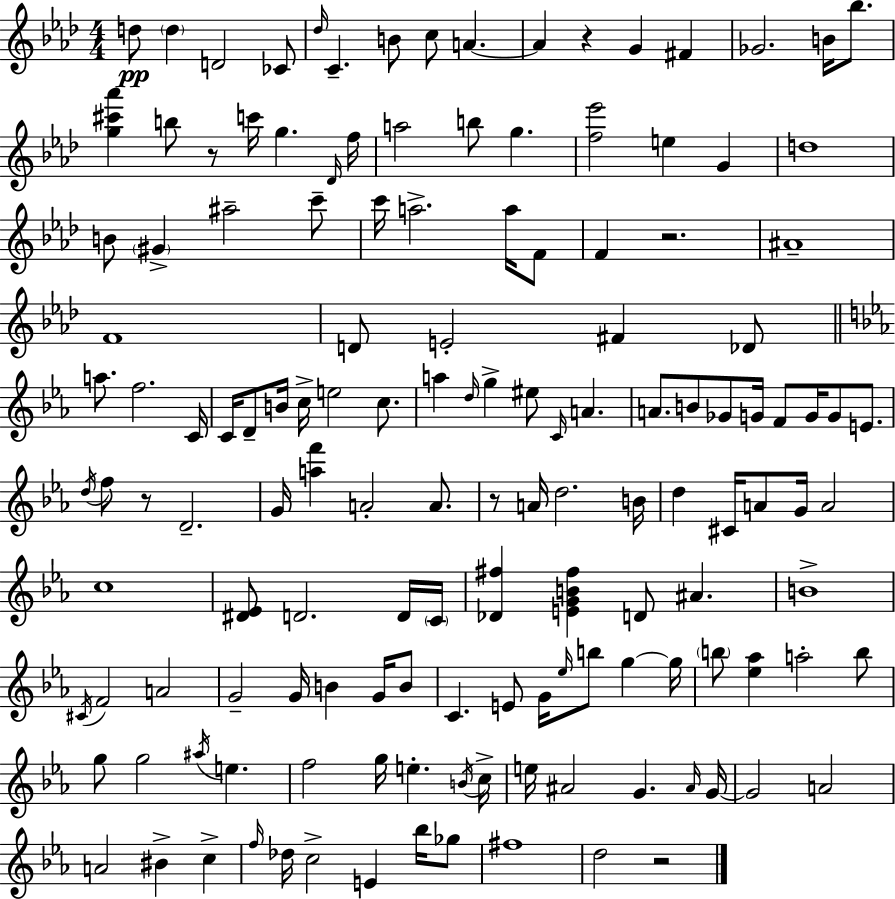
D5/e D5/q D4/h Cb4/e {Db5/s} C4/q. B4/e C5/e A4/q. A4/q R/q G4/q F#4/q Gb4/h. B4/s Bb5/e. [G5,C#6,Ab6]/q B5/e R/e C6/s G5/q. {Db4/s} F5/s A5/h B5/e G5/q. [F5,Eb6]/h E5/q G4/q D5/w B4/e G#4/q A#5/h C6/e C6/s A5/h. A5/s F4/e F4/q R/h. A#4/w F4/w D4/e E4/h F#4/q Db4/e A5/e. F5/h. C4/s C4/s D4/e B4/s C5/s E5/h C5/e. A5/q {D5/s} G5/q E#5/e {C4/s} A4/q. A4/e. B4/e Gb4/e G4/s F4/e G4/s G4/e E4/e. {D5/s} F5/e R/e D4/h. G4/s [A5,F6]/q A4/h A4/e. R/e A4/s D5/h. B4/s D5/q C#4/s A4/e G4/s A4/h C5/w [D#4,Eb4]/e D4/h. D4/s C4/s [Db4,F#5]/q [E4,G4,B4,F#5]/q D4/e A#4/q. B4/w {C#4/s} F4/h A4/h G4/h G4/s B4/q G4/s B4/e C4/q. E4/e G4/s {Eb5/s} B5/e G5/q G5/s B5/e [Eb5,Ab5]/q A5/h B5/e G5/e G5/h {A#5/s} E5/q. F5/h G5/s E5/q. {B4/s} C5/s E5/s A#4/h G4/q. {A#4/s} G4/s G4/h A4/h A4/h B#4/q C5/q {F5/s} Db5/s C5/h E4/q Bb5/s Gb5/e F#5/w D5/h R/h